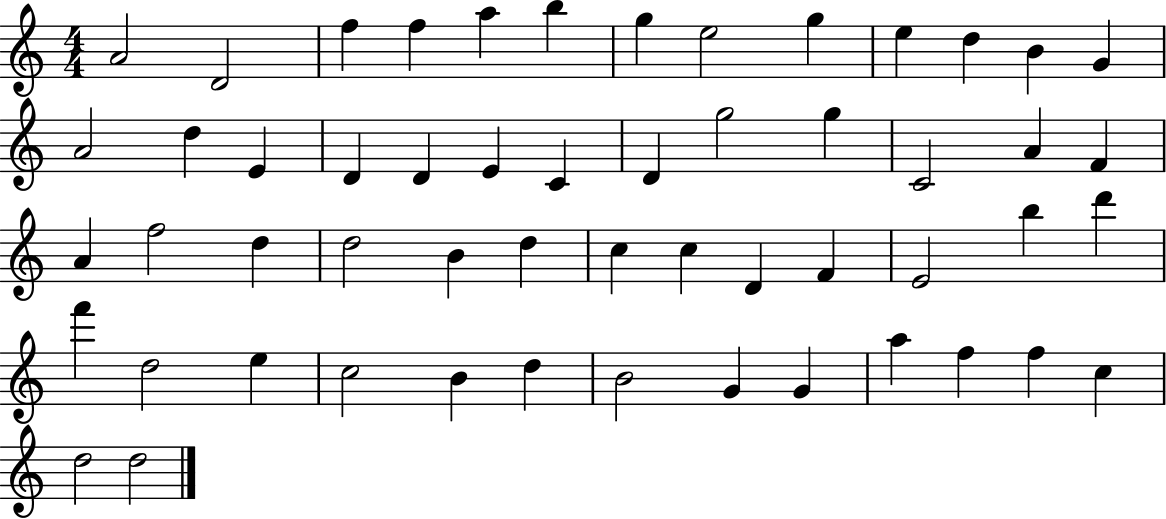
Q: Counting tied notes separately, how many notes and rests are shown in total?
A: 54